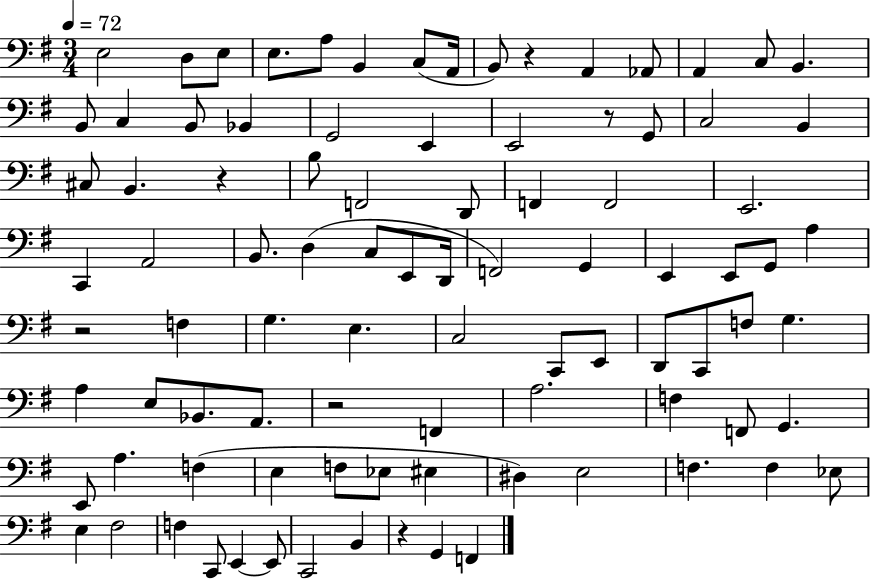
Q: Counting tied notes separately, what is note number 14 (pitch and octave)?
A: B2